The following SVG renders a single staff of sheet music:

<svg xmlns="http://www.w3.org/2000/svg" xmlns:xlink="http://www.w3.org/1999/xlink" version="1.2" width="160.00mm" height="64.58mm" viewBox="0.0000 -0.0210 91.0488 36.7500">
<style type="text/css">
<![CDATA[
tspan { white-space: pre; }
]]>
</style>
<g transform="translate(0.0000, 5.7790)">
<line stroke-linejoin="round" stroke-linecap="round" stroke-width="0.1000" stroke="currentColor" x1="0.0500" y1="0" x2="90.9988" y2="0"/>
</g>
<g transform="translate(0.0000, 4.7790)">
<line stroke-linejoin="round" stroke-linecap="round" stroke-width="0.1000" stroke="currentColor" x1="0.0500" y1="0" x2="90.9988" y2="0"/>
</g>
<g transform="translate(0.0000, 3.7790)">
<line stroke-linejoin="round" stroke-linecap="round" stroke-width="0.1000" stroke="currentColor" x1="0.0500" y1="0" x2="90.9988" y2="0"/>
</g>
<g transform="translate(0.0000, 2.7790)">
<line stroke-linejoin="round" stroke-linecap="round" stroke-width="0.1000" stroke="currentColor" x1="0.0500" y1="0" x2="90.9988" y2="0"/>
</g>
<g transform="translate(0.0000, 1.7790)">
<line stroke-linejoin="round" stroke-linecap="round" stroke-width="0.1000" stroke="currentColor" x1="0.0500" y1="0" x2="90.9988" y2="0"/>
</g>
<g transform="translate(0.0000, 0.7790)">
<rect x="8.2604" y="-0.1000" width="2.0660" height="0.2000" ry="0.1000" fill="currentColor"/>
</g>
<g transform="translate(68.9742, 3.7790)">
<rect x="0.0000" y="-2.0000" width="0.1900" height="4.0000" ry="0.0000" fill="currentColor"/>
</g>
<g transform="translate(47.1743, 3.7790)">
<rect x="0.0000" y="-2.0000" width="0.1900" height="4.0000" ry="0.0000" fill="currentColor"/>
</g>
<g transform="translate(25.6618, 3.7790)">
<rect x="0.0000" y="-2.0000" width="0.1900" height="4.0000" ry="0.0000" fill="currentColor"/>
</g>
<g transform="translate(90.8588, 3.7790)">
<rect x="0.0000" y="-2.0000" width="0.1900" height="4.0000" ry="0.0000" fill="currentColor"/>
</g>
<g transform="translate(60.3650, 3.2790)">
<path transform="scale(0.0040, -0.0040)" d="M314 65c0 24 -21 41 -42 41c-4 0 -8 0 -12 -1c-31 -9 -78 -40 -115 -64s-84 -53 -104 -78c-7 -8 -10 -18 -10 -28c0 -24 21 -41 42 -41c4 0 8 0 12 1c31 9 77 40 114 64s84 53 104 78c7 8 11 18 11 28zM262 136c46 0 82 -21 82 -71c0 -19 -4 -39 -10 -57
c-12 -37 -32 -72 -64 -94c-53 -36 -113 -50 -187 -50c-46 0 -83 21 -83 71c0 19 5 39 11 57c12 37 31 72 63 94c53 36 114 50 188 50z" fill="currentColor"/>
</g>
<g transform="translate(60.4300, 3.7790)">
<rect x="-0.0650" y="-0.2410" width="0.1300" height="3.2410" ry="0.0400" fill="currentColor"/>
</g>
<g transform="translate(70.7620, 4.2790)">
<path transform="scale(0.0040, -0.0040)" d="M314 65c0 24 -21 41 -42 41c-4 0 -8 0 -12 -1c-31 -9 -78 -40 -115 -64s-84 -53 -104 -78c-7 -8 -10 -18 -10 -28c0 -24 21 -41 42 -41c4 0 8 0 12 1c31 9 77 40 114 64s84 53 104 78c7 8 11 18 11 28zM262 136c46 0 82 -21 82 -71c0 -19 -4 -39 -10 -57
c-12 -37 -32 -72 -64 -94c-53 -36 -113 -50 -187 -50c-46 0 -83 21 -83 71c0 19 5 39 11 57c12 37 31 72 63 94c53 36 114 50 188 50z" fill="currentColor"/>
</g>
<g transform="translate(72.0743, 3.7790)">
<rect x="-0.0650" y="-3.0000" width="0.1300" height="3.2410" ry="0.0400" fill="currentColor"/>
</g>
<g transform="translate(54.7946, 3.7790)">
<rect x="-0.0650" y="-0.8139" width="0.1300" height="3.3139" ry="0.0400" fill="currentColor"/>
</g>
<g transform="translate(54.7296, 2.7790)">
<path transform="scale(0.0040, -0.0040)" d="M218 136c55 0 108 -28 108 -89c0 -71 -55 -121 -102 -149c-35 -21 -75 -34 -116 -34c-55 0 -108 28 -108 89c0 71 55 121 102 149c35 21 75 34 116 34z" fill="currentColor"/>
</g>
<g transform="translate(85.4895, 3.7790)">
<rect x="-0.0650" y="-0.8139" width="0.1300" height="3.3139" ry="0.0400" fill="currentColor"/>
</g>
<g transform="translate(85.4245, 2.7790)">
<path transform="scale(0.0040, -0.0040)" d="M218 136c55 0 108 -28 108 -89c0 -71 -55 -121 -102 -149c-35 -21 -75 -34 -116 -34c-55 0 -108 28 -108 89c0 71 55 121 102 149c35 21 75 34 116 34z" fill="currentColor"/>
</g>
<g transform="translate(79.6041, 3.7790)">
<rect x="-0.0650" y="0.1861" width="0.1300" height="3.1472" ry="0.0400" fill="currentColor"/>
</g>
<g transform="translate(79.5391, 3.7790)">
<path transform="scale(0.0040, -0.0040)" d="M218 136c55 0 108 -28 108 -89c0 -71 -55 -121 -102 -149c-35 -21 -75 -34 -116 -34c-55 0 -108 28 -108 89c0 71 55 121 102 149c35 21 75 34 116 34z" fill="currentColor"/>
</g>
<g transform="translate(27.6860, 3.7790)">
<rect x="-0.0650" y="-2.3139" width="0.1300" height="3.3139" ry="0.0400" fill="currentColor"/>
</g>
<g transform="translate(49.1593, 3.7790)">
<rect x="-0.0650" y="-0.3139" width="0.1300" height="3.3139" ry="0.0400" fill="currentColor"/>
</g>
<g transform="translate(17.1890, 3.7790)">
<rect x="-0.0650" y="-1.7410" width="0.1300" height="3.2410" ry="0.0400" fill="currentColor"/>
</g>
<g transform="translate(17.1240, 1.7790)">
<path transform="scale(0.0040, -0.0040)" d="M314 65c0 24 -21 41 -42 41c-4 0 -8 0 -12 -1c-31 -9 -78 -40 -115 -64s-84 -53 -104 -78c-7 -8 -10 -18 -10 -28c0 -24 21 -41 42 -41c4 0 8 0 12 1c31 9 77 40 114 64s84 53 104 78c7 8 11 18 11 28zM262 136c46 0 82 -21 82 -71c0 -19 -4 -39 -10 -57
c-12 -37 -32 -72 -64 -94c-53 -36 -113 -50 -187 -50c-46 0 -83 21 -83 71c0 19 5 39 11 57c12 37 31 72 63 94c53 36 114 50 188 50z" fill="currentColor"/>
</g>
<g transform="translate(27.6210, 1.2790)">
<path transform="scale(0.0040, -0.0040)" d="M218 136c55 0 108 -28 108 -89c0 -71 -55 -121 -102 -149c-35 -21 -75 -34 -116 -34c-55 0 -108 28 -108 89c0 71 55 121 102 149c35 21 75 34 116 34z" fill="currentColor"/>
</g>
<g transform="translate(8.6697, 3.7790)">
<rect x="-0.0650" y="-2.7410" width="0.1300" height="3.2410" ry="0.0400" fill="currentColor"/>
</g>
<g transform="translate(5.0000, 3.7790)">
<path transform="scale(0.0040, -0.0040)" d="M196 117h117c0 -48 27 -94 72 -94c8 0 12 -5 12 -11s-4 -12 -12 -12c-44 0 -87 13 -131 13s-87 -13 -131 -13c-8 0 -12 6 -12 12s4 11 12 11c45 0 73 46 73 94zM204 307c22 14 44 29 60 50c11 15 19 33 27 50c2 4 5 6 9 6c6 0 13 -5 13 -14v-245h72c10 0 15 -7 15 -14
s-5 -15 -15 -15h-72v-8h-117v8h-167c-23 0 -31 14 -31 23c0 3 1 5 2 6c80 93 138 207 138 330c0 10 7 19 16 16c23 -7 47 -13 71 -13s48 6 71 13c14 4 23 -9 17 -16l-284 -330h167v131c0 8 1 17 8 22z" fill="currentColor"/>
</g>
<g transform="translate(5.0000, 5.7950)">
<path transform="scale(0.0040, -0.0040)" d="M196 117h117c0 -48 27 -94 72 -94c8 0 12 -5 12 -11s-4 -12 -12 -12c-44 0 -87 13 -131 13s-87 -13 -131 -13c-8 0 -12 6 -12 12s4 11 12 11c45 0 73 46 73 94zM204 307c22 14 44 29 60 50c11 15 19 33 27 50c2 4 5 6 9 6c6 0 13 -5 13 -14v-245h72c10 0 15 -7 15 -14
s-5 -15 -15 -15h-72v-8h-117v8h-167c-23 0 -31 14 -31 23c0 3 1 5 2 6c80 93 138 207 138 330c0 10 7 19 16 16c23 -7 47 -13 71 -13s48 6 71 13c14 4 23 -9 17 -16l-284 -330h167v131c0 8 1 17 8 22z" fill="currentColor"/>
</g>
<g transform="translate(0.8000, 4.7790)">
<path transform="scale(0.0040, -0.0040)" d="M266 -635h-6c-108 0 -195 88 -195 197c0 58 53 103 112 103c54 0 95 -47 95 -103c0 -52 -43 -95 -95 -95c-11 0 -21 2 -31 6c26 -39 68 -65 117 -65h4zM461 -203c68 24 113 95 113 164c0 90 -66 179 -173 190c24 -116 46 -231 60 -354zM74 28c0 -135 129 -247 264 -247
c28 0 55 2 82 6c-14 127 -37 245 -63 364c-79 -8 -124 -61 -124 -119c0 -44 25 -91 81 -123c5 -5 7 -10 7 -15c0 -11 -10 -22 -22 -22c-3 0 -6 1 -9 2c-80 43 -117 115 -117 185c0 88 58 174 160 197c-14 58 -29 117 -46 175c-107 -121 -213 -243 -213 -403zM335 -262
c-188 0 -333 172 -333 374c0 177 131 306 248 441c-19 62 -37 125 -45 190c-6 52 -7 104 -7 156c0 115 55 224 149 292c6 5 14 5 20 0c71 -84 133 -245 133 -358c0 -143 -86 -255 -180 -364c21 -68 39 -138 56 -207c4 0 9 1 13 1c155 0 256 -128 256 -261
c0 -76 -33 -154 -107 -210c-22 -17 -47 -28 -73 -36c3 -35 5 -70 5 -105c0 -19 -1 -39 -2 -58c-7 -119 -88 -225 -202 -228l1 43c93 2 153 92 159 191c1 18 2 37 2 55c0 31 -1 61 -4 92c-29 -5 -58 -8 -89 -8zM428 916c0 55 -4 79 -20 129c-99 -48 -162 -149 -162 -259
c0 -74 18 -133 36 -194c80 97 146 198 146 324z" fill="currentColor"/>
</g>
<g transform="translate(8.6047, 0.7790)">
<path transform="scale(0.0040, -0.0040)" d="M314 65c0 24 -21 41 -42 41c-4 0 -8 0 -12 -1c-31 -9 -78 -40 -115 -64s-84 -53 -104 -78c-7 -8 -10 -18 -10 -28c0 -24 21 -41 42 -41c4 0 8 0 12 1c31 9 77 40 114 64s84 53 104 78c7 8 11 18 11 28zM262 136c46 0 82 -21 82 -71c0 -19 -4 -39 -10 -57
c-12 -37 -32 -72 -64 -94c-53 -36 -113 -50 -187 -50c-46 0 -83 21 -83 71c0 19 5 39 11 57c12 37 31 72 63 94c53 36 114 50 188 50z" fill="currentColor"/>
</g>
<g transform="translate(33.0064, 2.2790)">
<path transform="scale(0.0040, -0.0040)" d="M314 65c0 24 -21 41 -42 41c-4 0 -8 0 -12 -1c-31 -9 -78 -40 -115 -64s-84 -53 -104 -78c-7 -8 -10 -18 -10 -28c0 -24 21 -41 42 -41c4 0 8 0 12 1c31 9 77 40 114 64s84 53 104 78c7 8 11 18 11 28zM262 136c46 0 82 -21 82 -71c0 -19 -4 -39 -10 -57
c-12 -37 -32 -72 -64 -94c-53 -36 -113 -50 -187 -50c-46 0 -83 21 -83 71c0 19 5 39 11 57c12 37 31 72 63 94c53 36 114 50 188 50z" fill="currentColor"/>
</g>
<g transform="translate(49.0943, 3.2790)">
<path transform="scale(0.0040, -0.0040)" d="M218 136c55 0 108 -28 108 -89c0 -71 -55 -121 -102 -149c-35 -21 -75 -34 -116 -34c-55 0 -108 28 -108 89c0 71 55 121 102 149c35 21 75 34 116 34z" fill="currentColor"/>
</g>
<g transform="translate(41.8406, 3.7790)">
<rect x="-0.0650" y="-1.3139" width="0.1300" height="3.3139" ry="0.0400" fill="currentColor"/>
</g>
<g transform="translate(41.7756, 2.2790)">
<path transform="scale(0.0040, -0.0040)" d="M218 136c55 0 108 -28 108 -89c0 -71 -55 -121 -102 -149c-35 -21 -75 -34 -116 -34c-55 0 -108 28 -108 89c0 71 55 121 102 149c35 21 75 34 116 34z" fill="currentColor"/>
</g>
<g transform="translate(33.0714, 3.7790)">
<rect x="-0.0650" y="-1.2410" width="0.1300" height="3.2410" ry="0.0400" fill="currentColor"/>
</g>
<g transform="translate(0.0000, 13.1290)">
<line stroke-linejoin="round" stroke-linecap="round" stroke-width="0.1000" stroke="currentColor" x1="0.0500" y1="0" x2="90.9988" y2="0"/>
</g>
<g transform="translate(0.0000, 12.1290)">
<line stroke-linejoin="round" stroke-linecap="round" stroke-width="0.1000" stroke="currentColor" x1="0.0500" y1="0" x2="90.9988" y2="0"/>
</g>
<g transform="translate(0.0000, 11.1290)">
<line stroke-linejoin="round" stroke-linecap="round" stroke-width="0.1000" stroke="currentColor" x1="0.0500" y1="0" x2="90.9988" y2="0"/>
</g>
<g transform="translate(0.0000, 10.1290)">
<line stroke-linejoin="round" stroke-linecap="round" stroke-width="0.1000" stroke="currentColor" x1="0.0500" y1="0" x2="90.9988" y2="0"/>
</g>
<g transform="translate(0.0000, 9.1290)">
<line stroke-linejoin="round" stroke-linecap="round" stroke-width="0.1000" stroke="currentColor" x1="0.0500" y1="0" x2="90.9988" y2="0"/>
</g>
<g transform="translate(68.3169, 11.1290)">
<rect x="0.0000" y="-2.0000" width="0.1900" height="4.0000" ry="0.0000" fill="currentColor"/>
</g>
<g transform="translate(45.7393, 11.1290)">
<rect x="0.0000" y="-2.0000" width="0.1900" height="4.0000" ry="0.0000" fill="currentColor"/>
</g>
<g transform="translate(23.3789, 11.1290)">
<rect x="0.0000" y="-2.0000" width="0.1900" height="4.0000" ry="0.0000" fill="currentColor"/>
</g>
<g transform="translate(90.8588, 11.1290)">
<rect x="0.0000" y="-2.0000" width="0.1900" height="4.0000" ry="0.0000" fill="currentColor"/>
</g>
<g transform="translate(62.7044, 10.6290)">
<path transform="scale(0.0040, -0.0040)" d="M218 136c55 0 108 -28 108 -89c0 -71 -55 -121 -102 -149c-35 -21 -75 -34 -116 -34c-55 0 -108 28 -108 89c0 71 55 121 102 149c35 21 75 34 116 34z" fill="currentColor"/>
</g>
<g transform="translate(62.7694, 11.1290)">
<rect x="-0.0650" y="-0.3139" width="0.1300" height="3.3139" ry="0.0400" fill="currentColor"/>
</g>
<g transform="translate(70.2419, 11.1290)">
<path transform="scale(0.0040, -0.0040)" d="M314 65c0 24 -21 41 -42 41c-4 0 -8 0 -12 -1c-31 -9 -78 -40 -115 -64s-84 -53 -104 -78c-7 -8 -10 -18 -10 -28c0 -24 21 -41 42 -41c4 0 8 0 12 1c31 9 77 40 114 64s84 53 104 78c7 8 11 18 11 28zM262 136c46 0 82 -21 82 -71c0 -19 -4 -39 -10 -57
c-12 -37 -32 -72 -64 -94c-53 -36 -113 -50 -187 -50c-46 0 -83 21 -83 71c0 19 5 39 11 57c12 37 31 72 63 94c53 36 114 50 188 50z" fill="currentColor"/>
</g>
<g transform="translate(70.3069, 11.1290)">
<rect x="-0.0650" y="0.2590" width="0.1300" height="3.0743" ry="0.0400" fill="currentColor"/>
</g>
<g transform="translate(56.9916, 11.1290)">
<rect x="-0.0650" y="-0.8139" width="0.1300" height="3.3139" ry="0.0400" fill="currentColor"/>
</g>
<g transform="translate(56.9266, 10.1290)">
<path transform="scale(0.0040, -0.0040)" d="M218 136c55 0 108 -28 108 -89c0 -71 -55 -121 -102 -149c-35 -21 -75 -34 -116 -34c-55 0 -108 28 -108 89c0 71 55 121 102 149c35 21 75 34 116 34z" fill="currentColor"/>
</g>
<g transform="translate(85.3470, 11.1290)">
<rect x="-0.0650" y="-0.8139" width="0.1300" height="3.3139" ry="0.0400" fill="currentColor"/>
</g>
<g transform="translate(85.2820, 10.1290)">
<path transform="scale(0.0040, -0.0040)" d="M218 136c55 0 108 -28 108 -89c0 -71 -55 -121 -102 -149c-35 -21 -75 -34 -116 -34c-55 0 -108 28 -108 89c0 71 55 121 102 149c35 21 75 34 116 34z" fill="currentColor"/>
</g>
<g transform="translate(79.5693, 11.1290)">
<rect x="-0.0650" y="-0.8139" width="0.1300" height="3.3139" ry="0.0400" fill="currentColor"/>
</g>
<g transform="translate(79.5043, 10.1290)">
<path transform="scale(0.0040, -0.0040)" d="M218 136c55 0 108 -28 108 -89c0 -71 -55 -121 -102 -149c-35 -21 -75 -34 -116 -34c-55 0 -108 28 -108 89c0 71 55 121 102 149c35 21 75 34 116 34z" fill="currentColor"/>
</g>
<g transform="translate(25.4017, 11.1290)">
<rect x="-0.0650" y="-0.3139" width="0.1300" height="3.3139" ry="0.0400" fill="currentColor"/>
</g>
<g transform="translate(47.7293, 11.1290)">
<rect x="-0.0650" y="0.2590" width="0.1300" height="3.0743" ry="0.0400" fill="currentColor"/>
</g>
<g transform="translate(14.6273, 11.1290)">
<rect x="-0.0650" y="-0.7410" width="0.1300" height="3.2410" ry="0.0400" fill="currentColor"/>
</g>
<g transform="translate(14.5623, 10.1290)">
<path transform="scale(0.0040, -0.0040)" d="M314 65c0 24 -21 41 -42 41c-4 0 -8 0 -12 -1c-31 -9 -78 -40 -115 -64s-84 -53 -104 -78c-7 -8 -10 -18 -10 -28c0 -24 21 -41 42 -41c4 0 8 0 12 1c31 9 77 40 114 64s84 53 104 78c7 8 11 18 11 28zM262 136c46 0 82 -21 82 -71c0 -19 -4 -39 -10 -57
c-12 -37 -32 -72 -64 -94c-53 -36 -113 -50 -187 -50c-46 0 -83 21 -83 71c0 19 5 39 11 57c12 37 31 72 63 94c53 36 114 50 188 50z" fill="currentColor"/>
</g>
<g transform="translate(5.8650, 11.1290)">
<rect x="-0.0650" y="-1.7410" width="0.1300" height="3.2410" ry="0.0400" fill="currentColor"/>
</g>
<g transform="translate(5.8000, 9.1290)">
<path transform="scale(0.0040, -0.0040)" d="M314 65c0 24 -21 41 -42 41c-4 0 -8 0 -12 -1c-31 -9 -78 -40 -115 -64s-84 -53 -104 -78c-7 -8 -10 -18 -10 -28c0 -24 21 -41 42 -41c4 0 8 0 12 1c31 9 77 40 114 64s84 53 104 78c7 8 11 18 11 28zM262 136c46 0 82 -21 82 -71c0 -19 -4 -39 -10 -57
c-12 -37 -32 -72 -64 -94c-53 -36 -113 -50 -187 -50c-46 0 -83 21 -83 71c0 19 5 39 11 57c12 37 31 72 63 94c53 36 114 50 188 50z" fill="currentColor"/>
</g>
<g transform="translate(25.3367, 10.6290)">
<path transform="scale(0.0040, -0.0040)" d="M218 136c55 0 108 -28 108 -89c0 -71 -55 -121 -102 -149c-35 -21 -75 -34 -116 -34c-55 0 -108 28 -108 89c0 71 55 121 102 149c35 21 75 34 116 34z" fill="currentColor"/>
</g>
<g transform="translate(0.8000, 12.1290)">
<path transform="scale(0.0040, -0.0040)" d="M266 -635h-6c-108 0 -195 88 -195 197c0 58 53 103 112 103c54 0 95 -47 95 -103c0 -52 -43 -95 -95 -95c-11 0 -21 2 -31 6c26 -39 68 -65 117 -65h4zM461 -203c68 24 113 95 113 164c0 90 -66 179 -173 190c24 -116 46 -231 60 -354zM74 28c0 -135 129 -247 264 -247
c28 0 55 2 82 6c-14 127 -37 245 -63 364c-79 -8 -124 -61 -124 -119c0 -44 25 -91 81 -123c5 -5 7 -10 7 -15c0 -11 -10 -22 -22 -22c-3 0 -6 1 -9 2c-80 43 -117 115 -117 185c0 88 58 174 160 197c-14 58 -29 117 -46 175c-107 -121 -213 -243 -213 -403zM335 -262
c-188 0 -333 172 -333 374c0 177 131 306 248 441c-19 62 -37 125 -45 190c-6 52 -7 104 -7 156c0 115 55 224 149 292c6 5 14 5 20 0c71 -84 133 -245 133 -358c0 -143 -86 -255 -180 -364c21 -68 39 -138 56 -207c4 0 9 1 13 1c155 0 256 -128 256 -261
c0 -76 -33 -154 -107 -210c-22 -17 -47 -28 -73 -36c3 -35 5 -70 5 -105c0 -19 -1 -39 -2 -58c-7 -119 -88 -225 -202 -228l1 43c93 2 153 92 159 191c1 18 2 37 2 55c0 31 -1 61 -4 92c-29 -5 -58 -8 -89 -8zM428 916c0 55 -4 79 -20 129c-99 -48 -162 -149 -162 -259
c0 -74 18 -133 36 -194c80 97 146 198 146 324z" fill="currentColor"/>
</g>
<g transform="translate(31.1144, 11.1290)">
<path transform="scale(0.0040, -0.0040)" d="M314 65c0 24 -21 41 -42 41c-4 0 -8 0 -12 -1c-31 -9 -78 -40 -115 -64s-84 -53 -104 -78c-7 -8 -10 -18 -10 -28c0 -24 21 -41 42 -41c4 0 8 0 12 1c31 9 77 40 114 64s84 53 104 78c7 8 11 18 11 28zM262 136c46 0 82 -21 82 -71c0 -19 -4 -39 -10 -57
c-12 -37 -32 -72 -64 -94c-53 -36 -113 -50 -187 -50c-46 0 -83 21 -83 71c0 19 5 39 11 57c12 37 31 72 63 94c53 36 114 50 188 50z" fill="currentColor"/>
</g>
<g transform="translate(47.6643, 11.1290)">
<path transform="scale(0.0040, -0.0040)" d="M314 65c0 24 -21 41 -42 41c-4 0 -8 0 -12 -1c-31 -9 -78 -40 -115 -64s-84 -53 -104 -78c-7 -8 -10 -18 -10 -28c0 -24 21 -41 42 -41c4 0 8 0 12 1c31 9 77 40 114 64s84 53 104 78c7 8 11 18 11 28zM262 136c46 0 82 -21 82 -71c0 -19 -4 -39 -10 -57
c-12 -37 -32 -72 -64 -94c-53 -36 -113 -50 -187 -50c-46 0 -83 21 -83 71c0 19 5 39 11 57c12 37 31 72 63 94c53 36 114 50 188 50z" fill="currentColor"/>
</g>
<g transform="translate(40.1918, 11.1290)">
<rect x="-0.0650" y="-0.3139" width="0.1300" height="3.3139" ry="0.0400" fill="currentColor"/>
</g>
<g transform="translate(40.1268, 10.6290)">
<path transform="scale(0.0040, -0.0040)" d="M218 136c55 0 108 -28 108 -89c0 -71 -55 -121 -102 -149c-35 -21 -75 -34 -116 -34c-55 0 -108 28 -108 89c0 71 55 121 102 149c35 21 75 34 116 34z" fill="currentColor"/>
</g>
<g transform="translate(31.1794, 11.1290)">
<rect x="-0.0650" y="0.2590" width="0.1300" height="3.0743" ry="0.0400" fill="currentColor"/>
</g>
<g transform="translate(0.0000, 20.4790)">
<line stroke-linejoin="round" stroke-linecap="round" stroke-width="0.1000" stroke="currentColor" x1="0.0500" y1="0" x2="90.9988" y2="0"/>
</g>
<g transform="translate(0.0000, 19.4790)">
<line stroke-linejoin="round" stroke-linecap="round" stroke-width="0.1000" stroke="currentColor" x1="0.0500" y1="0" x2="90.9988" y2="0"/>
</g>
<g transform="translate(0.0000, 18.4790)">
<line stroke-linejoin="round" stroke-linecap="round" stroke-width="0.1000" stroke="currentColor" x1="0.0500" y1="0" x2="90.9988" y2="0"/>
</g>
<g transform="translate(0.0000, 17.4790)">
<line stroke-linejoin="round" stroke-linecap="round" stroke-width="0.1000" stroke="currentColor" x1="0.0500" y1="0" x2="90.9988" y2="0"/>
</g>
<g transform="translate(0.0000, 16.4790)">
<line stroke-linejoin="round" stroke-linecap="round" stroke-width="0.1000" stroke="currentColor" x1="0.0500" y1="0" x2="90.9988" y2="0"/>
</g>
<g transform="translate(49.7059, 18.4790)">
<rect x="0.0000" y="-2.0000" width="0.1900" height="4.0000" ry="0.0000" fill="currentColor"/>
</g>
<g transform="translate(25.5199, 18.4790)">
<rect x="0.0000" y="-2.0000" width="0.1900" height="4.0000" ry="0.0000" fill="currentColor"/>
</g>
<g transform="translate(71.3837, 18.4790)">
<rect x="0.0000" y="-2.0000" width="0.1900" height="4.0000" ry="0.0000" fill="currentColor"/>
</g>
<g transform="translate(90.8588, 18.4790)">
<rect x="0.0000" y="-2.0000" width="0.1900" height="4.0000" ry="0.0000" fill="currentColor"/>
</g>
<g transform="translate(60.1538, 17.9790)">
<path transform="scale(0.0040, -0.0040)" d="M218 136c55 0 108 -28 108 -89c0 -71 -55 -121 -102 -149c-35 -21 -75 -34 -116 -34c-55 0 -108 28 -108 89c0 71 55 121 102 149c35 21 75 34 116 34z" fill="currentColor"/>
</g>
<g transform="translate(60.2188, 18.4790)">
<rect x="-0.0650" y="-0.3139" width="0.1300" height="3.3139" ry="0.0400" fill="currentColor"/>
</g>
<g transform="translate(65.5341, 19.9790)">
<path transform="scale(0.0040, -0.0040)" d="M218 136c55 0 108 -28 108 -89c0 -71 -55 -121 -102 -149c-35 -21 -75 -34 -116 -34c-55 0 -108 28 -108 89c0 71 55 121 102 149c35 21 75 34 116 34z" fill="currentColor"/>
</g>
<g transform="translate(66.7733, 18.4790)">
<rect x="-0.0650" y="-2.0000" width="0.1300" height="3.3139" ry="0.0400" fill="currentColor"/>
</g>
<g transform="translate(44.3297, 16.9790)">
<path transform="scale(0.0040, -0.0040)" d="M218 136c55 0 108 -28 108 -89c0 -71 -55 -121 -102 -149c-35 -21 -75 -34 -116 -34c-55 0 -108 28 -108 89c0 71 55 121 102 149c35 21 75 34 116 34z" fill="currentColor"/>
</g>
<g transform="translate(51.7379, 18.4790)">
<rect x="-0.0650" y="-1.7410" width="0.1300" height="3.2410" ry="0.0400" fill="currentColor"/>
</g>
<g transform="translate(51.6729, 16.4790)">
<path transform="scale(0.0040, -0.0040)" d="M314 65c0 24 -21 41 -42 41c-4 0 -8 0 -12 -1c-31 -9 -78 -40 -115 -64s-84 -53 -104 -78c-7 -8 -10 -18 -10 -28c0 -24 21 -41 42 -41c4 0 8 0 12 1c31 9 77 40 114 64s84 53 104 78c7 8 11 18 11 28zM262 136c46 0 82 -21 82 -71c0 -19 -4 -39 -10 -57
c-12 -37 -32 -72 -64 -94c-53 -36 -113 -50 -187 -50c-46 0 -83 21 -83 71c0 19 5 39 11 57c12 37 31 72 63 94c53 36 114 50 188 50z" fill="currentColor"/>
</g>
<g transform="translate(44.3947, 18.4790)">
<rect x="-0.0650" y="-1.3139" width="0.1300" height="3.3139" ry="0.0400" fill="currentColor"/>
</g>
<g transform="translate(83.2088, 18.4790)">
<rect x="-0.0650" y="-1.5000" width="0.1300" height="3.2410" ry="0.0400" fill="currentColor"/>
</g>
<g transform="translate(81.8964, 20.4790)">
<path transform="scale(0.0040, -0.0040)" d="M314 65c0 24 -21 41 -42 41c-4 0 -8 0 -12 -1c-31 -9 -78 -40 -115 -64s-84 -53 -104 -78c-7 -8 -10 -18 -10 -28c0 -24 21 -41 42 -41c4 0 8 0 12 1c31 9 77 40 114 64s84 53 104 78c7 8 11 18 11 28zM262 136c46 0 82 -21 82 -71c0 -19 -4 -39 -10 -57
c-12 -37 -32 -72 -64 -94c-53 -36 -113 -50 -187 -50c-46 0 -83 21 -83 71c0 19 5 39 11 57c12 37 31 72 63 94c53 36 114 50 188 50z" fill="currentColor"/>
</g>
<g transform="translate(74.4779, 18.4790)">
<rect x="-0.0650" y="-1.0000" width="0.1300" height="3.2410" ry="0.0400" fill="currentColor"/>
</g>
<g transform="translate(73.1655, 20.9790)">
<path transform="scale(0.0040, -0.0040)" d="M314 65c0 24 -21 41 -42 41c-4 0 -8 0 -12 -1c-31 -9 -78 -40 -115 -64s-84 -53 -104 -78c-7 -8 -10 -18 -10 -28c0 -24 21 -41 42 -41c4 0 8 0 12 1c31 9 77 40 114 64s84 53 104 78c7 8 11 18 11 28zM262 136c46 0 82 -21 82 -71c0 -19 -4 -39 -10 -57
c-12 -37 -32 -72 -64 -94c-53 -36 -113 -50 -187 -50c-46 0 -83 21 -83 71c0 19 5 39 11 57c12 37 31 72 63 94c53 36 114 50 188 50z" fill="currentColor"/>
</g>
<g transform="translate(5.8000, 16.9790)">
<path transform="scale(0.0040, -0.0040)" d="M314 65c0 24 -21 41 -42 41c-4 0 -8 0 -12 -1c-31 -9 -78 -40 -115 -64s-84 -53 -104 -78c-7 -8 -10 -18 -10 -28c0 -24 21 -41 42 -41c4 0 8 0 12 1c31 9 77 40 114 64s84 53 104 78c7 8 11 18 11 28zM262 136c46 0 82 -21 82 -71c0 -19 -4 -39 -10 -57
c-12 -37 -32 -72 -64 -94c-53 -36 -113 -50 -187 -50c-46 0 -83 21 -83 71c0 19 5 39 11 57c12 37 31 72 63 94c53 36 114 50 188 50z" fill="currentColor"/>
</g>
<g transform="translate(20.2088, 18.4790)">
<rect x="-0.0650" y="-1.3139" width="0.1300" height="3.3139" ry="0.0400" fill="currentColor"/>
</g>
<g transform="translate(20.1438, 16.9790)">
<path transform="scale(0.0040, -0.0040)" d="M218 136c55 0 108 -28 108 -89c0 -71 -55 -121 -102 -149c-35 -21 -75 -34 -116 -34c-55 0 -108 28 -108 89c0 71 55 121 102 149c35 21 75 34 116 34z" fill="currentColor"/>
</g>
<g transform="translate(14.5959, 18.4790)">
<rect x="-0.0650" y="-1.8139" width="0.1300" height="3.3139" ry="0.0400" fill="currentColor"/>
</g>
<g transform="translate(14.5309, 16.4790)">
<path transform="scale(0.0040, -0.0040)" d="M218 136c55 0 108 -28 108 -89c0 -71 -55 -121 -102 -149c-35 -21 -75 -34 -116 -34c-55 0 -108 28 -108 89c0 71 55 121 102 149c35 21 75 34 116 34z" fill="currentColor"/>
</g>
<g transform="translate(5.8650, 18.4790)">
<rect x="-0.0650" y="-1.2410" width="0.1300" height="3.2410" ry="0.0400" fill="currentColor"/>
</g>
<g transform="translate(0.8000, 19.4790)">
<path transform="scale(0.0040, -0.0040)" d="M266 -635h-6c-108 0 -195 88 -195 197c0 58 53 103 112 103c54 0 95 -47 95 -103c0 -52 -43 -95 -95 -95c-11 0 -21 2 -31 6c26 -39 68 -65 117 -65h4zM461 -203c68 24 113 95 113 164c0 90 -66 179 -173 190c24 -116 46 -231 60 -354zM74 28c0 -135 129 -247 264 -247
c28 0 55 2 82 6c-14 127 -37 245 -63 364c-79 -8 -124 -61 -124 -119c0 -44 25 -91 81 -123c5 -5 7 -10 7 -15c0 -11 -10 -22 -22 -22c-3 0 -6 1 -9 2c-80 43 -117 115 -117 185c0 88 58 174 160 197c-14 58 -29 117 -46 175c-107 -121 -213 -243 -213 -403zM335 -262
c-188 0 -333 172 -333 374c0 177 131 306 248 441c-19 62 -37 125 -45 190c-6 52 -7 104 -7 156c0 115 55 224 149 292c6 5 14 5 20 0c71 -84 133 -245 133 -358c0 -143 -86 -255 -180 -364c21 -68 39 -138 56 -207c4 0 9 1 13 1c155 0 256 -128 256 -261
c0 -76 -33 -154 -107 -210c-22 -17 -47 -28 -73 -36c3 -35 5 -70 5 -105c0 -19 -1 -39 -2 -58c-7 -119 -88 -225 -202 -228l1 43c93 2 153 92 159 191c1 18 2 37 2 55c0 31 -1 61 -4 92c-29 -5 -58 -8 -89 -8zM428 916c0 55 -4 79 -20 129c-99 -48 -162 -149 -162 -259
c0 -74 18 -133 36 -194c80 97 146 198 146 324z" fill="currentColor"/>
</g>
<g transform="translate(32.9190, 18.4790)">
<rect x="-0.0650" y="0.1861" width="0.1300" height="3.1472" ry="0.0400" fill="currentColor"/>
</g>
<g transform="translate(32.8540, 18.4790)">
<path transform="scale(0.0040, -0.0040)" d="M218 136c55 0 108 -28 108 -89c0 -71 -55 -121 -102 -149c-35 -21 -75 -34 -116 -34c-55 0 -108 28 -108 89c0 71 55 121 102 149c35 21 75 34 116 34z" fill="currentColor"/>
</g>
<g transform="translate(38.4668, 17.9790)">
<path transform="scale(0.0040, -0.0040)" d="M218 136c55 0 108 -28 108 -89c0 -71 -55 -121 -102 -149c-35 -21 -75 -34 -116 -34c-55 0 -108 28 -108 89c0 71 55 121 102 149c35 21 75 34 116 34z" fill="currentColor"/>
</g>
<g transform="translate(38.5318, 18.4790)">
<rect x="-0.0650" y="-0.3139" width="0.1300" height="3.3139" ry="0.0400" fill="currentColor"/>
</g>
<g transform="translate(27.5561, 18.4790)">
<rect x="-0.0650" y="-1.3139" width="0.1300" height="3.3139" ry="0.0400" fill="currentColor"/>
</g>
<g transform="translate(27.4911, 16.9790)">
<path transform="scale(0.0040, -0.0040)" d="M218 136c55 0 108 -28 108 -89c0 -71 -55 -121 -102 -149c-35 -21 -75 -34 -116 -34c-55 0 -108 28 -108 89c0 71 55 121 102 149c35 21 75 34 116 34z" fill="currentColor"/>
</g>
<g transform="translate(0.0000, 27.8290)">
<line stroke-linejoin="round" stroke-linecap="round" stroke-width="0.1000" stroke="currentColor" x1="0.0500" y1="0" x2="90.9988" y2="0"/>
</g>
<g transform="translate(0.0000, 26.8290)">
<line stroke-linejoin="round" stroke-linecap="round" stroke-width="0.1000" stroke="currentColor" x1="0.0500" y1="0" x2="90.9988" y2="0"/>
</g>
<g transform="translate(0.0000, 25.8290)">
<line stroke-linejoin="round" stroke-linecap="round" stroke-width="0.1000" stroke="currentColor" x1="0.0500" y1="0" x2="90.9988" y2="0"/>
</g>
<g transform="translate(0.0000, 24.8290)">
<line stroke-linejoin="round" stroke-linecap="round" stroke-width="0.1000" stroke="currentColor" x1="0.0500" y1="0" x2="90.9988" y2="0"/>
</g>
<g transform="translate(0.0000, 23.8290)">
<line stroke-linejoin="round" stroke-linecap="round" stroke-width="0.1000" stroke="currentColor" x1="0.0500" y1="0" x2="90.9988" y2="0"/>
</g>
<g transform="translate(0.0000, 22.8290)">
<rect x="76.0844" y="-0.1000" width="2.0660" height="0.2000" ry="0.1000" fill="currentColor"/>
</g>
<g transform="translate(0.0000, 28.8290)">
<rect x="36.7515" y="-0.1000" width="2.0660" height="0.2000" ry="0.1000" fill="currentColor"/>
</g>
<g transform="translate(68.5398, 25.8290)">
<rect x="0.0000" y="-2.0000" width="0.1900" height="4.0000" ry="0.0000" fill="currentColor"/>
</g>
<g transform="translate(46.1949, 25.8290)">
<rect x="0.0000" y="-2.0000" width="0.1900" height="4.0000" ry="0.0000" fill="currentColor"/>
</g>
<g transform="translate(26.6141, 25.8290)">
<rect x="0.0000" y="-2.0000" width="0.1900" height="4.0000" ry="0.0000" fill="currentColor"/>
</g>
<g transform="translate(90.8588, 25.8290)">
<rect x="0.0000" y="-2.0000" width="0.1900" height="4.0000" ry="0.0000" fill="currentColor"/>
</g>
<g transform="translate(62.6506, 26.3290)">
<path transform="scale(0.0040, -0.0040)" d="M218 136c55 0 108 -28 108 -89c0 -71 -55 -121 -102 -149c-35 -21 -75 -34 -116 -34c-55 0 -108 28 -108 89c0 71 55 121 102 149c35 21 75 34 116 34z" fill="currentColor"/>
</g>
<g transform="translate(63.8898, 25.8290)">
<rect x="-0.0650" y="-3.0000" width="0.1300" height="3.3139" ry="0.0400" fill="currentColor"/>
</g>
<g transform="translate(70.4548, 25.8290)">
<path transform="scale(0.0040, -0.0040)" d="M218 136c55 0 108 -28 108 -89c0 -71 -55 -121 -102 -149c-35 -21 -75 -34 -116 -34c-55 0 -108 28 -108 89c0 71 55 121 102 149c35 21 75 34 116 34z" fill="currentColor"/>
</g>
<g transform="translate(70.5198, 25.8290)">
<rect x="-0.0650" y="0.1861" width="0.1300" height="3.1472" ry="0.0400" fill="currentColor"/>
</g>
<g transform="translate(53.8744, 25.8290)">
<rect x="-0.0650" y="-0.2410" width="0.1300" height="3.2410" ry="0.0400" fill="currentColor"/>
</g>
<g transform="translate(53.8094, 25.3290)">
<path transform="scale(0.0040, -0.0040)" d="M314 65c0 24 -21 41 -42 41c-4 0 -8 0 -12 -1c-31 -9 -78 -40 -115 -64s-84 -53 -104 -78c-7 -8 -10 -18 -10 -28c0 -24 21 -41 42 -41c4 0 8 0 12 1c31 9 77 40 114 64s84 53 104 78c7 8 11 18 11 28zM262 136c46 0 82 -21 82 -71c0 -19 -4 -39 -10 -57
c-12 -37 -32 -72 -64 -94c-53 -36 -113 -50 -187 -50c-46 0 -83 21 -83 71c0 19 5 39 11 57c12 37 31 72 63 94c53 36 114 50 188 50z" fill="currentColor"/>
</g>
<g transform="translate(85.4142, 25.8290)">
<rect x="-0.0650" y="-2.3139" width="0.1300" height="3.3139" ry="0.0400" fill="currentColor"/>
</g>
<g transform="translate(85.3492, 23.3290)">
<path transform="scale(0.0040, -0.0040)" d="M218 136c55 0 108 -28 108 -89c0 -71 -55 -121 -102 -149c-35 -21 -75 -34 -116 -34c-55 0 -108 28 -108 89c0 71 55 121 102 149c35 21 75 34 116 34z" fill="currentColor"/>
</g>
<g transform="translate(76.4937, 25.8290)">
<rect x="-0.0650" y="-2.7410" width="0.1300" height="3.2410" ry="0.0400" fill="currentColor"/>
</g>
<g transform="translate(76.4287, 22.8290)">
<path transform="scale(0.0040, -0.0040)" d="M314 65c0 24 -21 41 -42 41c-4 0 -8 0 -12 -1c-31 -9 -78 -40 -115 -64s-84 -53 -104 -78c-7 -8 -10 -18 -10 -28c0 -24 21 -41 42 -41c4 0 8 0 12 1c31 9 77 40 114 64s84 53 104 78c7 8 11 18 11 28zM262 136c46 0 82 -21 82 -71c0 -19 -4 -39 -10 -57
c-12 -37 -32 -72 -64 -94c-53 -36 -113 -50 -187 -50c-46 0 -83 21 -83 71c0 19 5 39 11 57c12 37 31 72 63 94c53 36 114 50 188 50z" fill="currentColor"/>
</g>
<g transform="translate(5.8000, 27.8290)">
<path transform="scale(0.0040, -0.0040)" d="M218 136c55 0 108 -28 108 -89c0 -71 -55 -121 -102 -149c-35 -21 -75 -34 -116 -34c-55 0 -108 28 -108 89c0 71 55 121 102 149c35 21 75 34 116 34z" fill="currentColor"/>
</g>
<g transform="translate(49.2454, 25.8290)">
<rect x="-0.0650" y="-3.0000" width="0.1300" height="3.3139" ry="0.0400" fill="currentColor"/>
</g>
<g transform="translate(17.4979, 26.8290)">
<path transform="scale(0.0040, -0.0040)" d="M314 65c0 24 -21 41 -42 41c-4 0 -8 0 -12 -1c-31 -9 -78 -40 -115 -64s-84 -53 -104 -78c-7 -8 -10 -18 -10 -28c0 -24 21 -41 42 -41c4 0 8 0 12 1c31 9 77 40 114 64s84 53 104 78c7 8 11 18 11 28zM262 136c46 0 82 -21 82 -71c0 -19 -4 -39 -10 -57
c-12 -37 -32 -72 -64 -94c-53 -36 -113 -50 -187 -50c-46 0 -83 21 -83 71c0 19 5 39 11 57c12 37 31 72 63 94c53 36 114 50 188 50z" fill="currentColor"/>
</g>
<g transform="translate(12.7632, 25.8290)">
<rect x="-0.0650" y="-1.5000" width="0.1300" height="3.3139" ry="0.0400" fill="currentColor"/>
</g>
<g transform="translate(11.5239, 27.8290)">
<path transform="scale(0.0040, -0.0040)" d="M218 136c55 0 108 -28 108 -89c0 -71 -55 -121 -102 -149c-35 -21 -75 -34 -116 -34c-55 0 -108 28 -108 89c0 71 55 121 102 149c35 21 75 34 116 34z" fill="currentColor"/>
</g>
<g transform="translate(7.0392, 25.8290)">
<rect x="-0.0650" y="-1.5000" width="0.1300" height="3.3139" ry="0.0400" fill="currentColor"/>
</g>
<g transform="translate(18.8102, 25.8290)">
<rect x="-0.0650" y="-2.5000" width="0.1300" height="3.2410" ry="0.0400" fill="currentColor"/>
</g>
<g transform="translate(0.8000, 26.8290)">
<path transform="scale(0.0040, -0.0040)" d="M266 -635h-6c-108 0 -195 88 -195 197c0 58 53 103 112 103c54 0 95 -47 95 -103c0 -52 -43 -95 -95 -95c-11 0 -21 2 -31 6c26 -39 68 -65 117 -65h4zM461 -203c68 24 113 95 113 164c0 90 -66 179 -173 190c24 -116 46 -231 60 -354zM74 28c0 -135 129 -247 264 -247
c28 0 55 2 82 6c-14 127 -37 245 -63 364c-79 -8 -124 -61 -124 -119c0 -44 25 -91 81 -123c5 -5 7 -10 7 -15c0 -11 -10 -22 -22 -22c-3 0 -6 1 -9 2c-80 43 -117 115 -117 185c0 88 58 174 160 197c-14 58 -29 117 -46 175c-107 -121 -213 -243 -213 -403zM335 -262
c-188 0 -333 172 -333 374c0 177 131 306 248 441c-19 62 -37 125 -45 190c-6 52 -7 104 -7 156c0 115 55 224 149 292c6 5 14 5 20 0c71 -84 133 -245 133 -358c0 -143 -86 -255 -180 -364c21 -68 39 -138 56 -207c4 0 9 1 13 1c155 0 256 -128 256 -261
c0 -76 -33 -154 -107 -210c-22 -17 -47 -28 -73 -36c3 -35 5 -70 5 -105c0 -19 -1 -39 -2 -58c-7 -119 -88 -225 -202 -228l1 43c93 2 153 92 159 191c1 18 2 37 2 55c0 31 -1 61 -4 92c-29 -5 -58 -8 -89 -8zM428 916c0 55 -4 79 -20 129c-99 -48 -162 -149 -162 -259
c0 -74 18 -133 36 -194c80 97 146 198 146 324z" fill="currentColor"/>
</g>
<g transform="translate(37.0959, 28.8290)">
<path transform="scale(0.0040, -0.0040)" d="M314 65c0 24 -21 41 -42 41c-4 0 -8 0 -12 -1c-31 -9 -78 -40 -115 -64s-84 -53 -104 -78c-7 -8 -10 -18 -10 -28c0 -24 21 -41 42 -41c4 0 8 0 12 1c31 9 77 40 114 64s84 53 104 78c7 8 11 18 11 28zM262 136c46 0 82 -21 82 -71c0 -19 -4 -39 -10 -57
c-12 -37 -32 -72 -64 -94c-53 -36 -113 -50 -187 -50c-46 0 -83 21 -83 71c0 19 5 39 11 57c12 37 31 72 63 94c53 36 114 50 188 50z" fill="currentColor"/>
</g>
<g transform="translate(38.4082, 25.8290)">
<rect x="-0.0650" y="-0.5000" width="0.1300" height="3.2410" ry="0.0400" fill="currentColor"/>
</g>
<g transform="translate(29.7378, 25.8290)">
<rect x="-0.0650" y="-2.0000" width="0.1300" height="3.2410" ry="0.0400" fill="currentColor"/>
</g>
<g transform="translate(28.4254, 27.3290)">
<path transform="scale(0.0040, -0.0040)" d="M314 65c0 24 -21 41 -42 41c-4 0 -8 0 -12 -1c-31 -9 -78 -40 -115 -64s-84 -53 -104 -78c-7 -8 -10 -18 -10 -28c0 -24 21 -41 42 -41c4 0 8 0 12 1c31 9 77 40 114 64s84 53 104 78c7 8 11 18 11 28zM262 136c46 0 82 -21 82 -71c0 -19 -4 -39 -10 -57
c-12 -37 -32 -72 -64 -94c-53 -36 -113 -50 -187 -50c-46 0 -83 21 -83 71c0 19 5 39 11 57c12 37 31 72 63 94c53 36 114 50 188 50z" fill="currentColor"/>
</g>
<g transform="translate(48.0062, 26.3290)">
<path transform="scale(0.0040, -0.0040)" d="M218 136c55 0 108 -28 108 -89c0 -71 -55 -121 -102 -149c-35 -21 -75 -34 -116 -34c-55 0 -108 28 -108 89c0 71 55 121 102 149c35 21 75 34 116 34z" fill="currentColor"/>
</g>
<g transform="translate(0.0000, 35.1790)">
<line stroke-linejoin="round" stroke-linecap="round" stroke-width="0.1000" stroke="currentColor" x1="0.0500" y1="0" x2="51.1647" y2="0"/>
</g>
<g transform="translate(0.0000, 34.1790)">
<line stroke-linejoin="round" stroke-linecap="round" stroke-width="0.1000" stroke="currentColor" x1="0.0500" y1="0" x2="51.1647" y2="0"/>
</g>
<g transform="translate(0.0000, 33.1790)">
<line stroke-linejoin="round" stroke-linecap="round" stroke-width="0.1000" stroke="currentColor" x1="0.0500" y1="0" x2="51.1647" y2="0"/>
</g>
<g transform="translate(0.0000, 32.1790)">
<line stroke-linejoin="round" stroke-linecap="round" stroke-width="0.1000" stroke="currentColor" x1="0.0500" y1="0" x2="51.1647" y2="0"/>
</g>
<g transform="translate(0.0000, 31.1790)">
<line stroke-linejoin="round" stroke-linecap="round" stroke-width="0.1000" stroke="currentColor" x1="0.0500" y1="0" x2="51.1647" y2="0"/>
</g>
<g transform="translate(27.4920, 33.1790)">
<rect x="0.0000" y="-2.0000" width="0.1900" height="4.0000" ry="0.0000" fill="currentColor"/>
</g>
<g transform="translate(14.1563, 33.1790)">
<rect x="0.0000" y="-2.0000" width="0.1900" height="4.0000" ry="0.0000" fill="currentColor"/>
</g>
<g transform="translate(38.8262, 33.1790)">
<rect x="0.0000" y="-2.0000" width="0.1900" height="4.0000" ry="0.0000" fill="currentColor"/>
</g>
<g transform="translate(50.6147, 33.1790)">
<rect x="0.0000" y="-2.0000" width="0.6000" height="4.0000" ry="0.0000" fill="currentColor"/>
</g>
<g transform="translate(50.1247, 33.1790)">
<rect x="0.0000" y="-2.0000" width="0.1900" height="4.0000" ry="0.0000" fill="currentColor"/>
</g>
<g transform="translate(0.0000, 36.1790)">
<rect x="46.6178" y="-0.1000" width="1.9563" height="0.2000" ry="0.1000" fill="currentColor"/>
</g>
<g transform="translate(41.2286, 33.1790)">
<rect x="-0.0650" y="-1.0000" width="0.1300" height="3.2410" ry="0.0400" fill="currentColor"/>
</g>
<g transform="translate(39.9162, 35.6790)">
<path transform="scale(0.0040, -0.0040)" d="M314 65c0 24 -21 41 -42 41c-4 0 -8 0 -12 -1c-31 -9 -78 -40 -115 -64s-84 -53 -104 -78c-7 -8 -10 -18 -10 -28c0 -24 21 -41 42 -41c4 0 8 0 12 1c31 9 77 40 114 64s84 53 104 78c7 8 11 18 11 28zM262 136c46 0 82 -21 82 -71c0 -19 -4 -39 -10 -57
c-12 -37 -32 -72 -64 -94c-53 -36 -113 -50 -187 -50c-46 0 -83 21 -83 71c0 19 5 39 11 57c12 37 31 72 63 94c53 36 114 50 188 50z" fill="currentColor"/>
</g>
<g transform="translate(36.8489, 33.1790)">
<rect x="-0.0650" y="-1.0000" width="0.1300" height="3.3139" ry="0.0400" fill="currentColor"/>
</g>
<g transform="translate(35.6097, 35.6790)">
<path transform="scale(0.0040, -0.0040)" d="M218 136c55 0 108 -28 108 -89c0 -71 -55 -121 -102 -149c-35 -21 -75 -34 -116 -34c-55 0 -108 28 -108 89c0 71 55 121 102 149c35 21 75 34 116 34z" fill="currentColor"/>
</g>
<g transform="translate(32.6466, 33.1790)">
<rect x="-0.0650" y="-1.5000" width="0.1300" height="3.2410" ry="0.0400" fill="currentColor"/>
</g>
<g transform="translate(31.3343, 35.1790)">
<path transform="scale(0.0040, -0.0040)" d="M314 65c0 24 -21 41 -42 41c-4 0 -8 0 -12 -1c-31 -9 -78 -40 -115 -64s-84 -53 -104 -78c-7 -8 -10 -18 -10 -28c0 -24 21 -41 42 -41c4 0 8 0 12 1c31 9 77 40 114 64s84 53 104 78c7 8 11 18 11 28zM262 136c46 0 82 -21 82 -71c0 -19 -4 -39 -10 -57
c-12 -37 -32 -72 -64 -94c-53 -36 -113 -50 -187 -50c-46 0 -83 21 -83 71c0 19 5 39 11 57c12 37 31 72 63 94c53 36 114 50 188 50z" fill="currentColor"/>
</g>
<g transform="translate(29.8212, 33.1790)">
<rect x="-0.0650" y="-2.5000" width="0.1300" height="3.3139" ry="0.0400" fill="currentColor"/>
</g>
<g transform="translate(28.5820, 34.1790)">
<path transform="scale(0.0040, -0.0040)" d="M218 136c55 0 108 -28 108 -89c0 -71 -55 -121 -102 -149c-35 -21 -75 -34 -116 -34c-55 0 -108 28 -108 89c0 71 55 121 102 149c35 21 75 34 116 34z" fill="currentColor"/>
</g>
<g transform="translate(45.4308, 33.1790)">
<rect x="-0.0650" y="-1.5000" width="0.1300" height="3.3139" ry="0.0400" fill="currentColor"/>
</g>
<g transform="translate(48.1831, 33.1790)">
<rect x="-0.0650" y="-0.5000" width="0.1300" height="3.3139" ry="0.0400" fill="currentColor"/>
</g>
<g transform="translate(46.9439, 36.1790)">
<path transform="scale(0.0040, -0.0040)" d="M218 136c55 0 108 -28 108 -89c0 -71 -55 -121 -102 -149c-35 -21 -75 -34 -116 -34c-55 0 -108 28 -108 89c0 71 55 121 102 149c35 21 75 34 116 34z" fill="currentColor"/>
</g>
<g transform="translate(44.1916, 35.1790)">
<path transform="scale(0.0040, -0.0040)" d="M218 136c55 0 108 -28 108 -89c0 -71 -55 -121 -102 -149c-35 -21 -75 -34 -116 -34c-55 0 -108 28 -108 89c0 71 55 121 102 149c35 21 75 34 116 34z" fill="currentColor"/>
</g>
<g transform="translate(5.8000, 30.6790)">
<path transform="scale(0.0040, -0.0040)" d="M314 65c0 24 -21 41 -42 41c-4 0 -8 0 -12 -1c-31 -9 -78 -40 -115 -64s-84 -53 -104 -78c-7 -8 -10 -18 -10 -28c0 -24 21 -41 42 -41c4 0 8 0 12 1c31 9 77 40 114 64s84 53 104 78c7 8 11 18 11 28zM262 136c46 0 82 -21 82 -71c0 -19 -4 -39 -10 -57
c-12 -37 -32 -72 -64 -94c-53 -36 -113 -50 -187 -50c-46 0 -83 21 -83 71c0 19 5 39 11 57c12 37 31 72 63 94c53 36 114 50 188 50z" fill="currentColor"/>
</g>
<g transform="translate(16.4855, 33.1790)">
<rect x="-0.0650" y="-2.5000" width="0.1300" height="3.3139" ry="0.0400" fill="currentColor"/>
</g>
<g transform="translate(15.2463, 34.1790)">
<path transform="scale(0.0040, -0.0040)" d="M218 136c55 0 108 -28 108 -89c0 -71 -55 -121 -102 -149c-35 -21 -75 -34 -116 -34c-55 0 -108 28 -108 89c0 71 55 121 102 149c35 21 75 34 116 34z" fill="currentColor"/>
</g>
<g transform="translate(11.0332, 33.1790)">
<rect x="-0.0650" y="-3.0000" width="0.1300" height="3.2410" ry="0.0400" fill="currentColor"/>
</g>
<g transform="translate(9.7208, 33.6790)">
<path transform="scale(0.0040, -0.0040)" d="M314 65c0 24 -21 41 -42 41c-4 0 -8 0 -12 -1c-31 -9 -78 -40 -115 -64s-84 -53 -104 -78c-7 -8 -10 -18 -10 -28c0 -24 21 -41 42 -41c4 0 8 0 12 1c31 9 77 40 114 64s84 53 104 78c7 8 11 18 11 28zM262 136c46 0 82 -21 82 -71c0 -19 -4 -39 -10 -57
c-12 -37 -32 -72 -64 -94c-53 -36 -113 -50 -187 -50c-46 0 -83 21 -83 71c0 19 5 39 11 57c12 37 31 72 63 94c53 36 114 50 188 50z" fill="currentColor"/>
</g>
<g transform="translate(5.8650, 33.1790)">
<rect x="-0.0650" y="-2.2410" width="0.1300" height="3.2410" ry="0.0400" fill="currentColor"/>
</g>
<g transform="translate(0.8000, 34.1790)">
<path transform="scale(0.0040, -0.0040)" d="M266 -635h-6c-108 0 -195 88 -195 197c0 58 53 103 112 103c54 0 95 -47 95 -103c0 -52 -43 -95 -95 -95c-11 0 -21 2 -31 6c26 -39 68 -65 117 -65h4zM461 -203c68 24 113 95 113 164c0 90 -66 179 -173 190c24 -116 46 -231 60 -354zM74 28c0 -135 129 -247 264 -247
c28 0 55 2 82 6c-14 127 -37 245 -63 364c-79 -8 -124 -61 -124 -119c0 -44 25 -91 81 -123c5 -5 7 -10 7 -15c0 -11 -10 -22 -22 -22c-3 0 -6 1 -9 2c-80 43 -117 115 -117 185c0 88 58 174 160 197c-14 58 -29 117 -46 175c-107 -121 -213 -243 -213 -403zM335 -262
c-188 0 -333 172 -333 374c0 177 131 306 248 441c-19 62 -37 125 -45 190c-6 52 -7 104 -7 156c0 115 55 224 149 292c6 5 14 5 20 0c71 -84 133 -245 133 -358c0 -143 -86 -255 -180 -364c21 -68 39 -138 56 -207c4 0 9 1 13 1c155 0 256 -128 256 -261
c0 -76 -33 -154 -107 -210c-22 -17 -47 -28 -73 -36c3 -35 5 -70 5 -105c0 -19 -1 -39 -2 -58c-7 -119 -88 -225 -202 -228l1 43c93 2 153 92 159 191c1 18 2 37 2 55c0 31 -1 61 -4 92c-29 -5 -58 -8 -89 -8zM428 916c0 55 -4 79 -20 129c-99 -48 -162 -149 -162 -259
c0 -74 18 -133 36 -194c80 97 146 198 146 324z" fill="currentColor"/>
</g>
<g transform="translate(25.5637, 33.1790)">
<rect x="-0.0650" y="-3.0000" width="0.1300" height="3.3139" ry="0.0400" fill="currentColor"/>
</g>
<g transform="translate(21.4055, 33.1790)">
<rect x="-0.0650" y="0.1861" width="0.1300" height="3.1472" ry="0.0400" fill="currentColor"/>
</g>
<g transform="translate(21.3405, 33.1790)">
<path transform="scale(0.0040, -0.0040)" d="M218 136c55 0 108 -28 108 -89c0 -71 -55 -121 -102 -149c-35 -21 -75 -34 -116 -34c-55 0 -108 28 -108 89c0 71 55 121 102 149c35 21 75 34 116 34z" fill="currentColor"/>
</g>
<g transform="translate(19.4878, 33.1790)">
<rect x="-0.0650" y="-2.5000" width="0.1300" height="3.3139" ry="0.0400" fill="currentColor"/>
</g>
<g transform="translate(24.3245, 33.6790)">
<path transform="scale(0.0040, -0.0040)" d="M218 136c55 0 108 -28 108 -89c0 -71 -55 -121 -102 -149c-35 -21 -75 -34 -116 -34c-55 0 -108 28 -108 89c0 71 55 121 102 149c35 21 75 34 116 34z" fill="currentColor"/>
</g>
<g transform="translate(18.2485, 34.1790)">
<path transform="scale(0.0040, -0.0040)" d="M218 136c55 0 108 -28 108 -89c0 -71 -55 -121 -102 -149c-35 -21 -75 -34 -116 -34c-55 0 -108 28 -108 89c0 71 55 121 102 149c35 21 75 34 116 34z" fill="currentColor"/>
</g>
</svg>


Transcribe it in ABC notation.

X:1
T:
M:4/4
L:1/8
K:C
a4 f4 | g2 e4 e2 | c2 d2 c4 | A4 B2 d2 |
f4 d4 | c2 B4 c2 | B4 d2 c2 | B4 d2 d2 |
e4 f2 e2 | e2 B2 c2 e2 | f4 c2 F2 | D4 E4 |
E2 E2 G4 | F4 C4 | A2 c4 A2 | B2 a4 g2 |
g4 A4 | G2 G2 B2 A2 | G2 E4 D2 | D4 E2 C2 |]